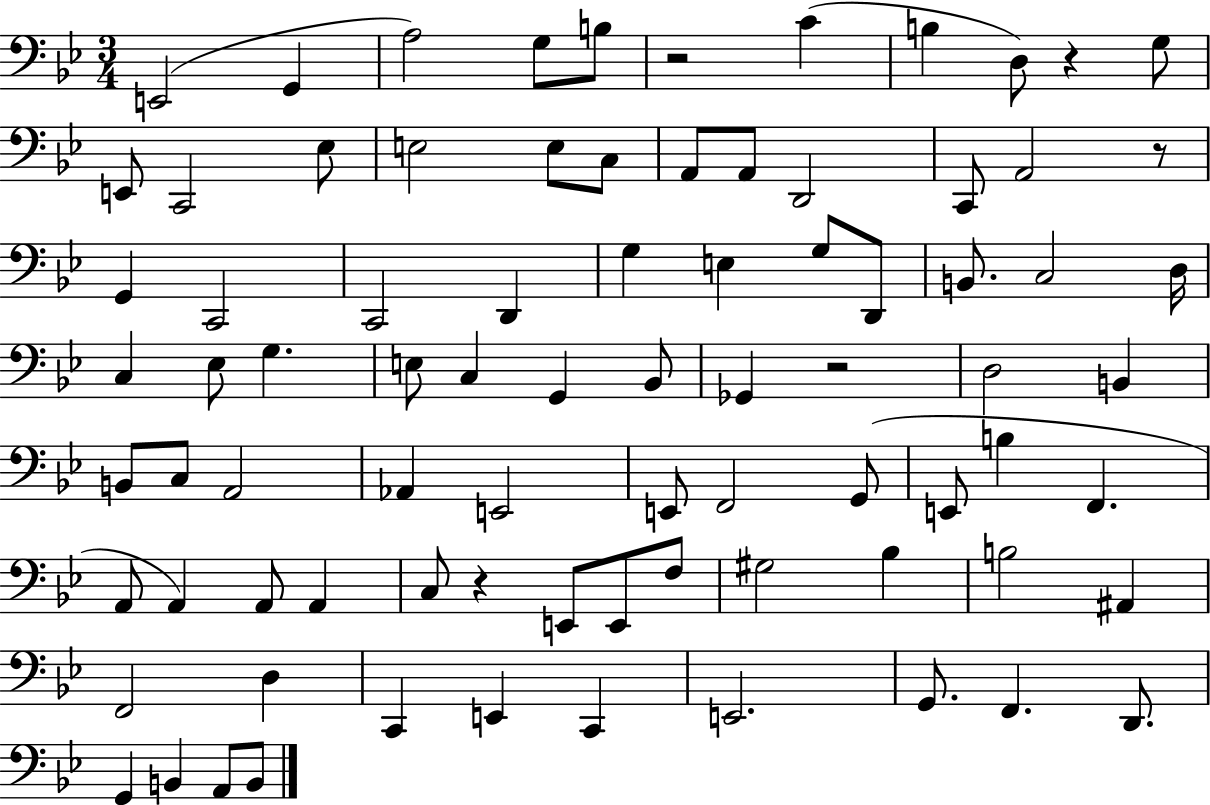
E2/h G2/q A3/h G3/e B3/e R/h C4/q B3/q D3/e R/q G3/e E2/e C2/h Eb3/e E3/h E3/e C3/e A2/e A2/e D2/h C2/e A2/h R/e G2/q C2/h C2/h D2/q G3/q E3/q G3/e D2/e B2/e. C3/h D3/s C3/q Eb3/e G3/q. E3/e C3/q G2/q Bb2/e Gb2/q R/h D3/h B2/q B2/e C3/e A2/h Ab2/q E2/h E2/e F2/h G2/e E2/e B3/q F2/q. A2/e A2/q A2/e A2/q C3/e R/q E2/e E2/e F3/e G#3/h Bb3/q B3/h A#2/q F2/h D3/q C2/q E2/q C2/q E2/h. G2/e. F2/q. D2/e. G2/q B2/q A2/e B2/e